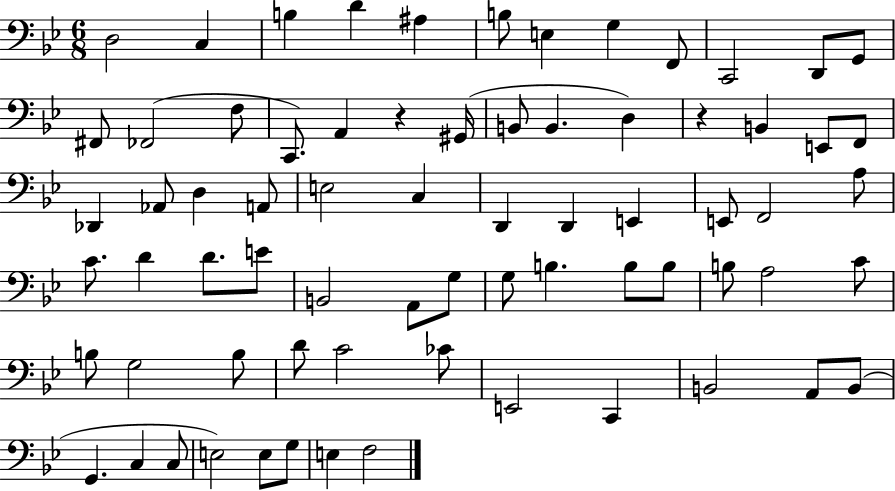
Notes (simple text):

D3/h C3/q B3/q D4/q A#3/q B3/e E3/q G3/q F2/e C2/h D2/e G2/e F#2/e Fb2/h F3/e C2/e. A2/q R/q G#2/s B2/e B2/q. D3/q R/q B2/q E2/e F2/e Db2/q Ab2/e D3/q A2/e E3/h C3/q D2/q D2/q E2/q E2/e F2/h A3/e C4/e. D4/q D4/e. E4/e B2/h A2/e G3/e G3/e B3/q. B3/e B3/e B3/e A3/h C4/e B3/e G3/h B3/e D4/e C4/h Cb4/e E2/h C2/q B2/h A2/e B2/e G2/q. C3/q C3/e E3/h E3/e G3/e E3/q F3/h